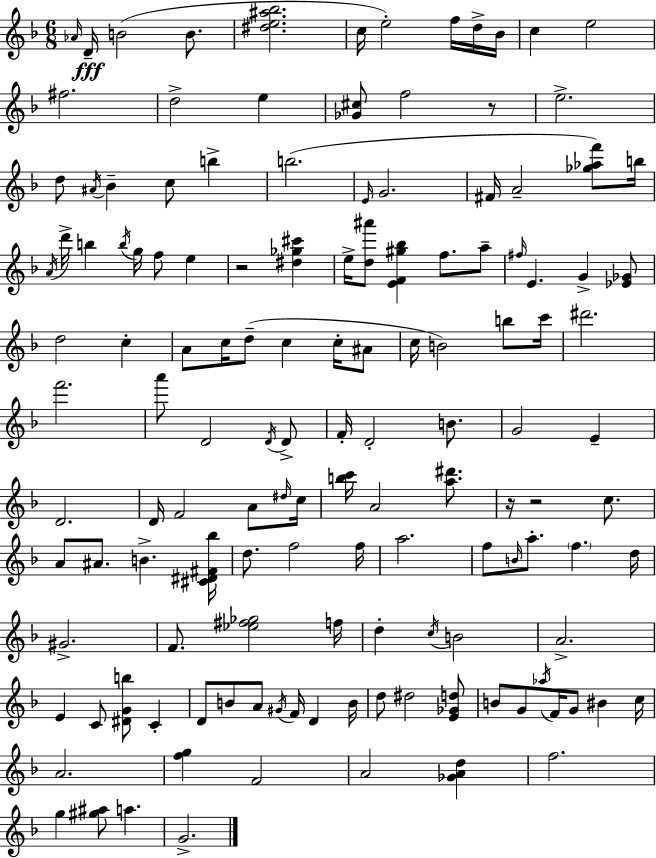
{Ab4/s} D4/s B4/h B4/e. [D#5,E5,A#5,Bb5]/h. C5/s E5/h F5/s D5/s Bb4/s C5/q E5/h F#5/h. D5/h E5/q [Gb4,C#5]/e F5/h R/e E5/h. D5/e {A#4/s} Bb4/q C5/e B5/q B5/h. {E4/s} G4/h. F#4/s A4/h [Gb5,Ab5,F6]/e B5/s {A4/s} D6/s B5/q {B5/s} G5/s F5/e E5/q R/h [D#5,Gb5,C#6]/q E5/s [D5,A#6]/e [E4,F4,G#5,Bb5]/q F5/e. A5/e {F#5/s} E4/q. G4/q [Eb4,Gb4]/e D5/h C5/q A4/e C5/s D5/e C5/q C5/s A#4/e C5/s B4/h B5/e C6/s D#6/h. F6/h. A6/e D4/h {D4/s} D4/e F4/s D4/h B4/e. G4/h E4/q D4/h. D4/s F4/h A4/e {D#5/s} C5/s [B5,C6]/s A4/h [A5,D#6]/e. R/s R/h C5/e. A4/e A#4/e. B4/q. [C#4,D#4,F#4,Bb5]/s D5/e. F5/h F5/s A5/h. F5/e {B4/s} A5/e. F5/q. D5/s G#4/h. F4/e. [Eb5,F#5,Gb5]/h F5/s D5/q {C5/s} B4/h A4/h. E4/q C4/e [D#4,G4,B5]/e C4/q D4/e B4/e A4/e {G#4/s} F4/s D4/q B4/s D5/e D#5/h [E4,Gb4,D5]/e B4/e G4/e {Ab5/s} F4/s G4/e B#4/q C5/s A4/h. [F5,G5]/q F4/h A4/h [Gb4,A4,D5]/q F5/h. G5/q [G#5,A#5]/e A5/q. G4/h.